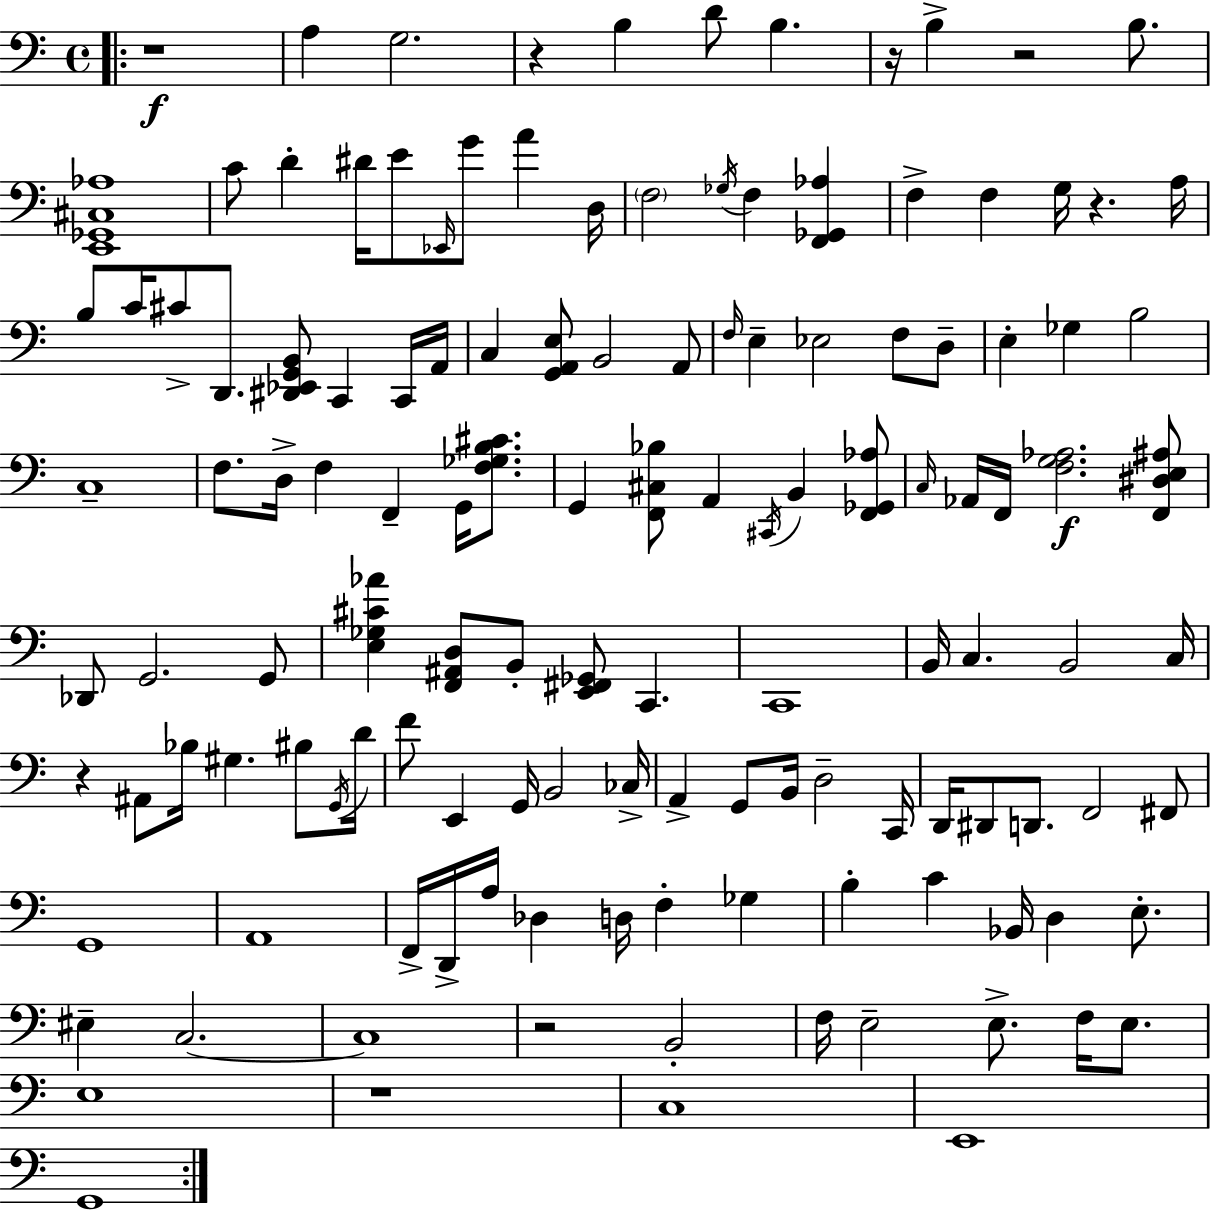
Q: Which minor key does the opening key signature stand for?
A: A minor